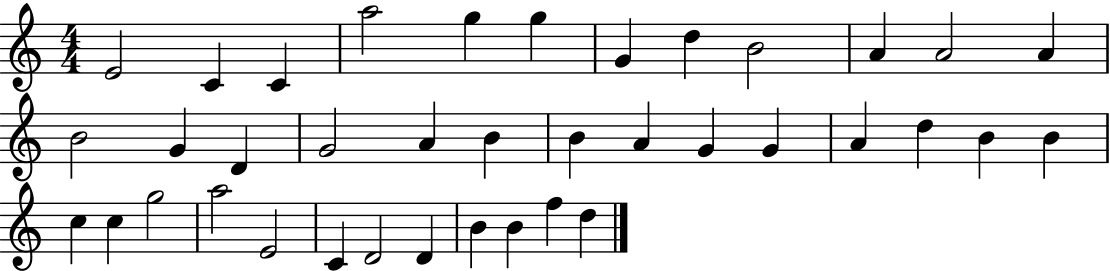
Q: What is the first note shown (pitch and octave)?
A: E4